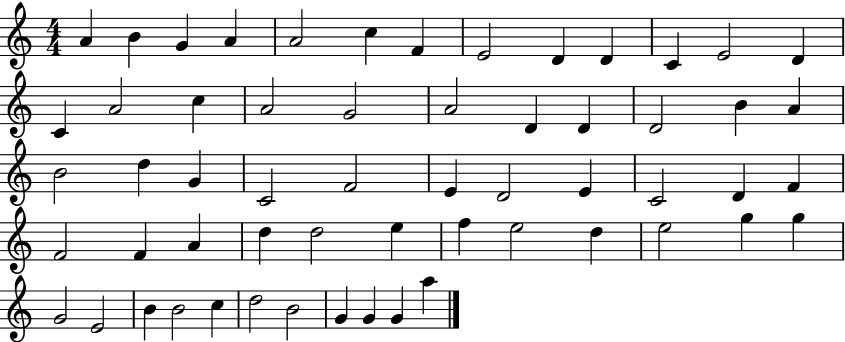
{
  \clef treble
  \numericTimeSignature
  \time 4/4
  \key c \major
  a'4 b'4 g'4 a'4 | a'2 c''4 f'4 | e'2 d'4 d'4 | c'4 e'2 d'4 | \break c'4 a'2 c''4 | a'2 g'2 | a'2 d'4 d'4 | d'2 b'4 a'4 | \break b'2 d''4 g'4 | c'2 f'2 | e'4 d'2 e'4 | c'2 d'4 f'4 | \break f'2 f'4 a'4 | d''4 d''2 e''4 | f''4 e''2 d''4 | e''2 g''4 g''4 | \break g'2 e'2 | b'4 b'2 c''4 | d''2 b'2 | g'4 g'4 g'4 a''4 | \break \bar "|."
}